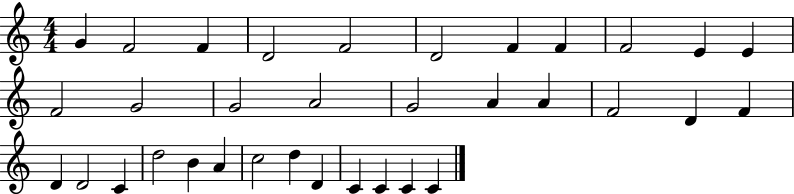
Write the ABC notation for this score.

X:1
T:
M:4/4
L:1/8
K:C
G2 F4 F2 | D4 F4 | D4 F2 F2 | F4 E2 E2 |
F4 G4 | G4 A4 | G4 A2 A2 | F4 D2 F2 |
D2 D4 C2 | d4 B2 A2 | c4 d2 D2 | C2 C2 C2 C2 |]